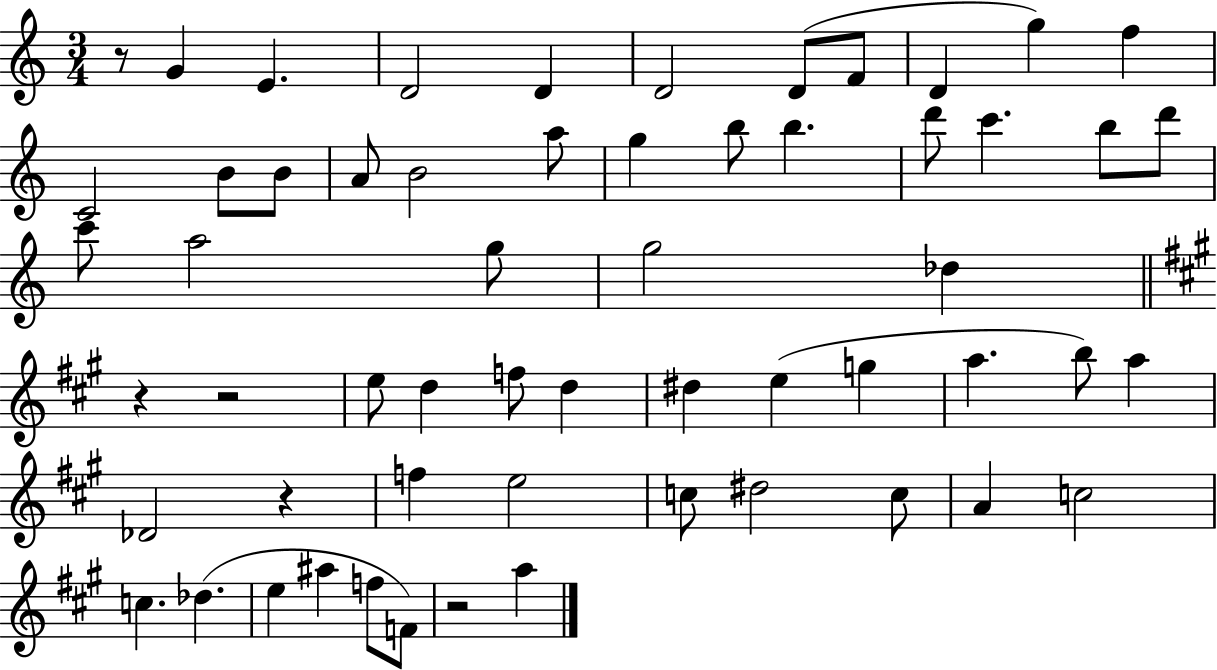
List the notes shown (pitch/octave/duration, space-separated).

R/e G4/q E4/q. D4/h D4/q D4/h D4/e F4/e D4/q G5/q F5/q C4/h B4/e B4/e A4/e B4/h A5/e G5/q B5/e B5/q. D6/e C6/q. B5/e D6/e C6/e A5/h G5/e G5/h Db5/q R/q R/h E5/e D5/q F5/e D5/q D#5/q E5/q G5/q A5/q. B5/e A5/q Db4/h R/q F5/q E5/h C5/e D#5/h C5/e A4/q C5/h C5/q. Db5/q. E5/q A#5/q F5/e F4/e R/h A5/q